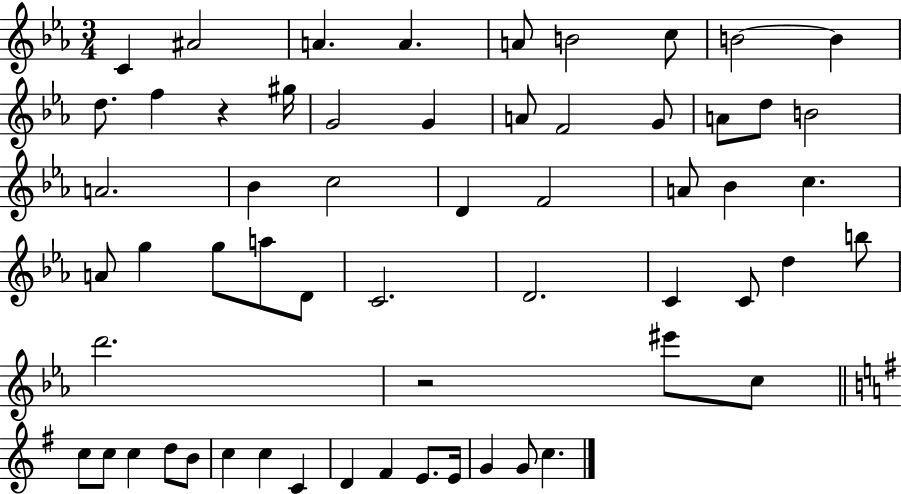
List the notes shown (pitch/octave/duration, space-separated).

C4/q A#4/h A4/q. A4/q. A4/e B4/h C5/e B4/h B4/q D5/e. F5/q R/q G#5/s G4/h G4/q A4/e F4/h G4/e A4/e D5/e B4/h A4/h. Bb4/q C5/h D4/q F4/h A4/e Bb4/q C5/q. A4/e G5/q G5/e A5/e D4/e C4/h. D4/h. C4/q C4/e D5/q B5/e D6/h. R/h E#6/e C5/e C5/e C5/e C5/q D5/e B4/e C5/q C5/q C4/q D4/q F#4/q E4/e. E4/s G4/q G4/e C5/q.